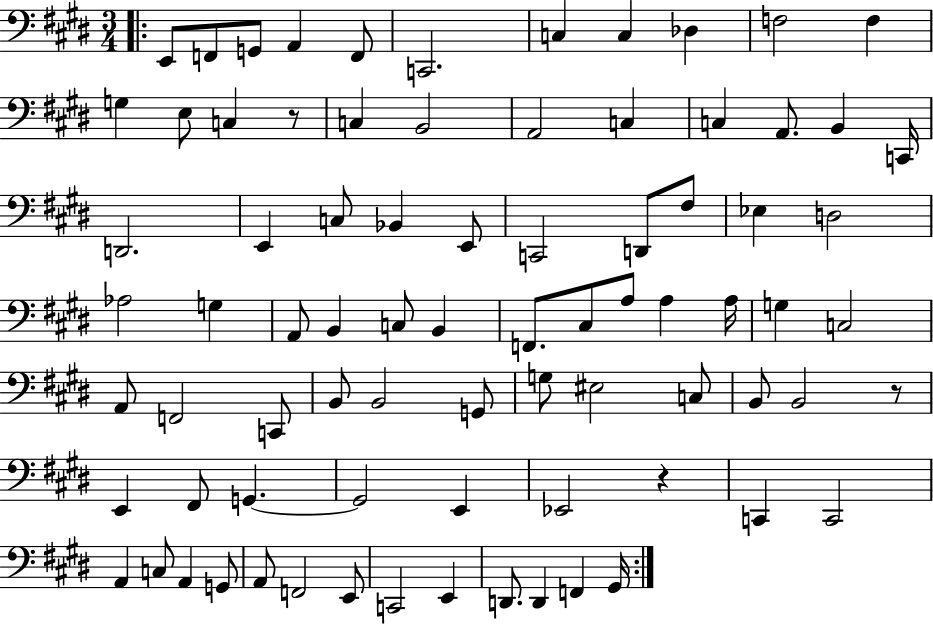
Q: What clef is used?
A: bass